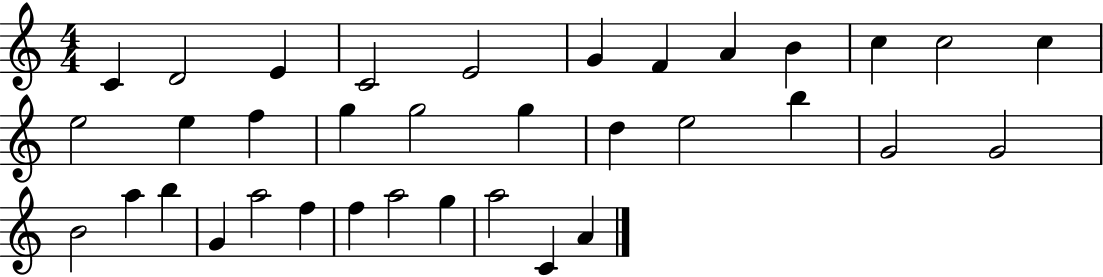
X:1
T:
M:4/4
L:1/8
K:C
C2 D4 E2 | C4 E4 | G2 F2 A2 B2 | c2 c4 c2 |
e4 e2 f2 | g2 g4 g2 | d2 e4 b2 | G4 G4 |
B4 a2 b2 | G2 a4 f2 | f2 a4 g2 | a4 C2 A2 |]